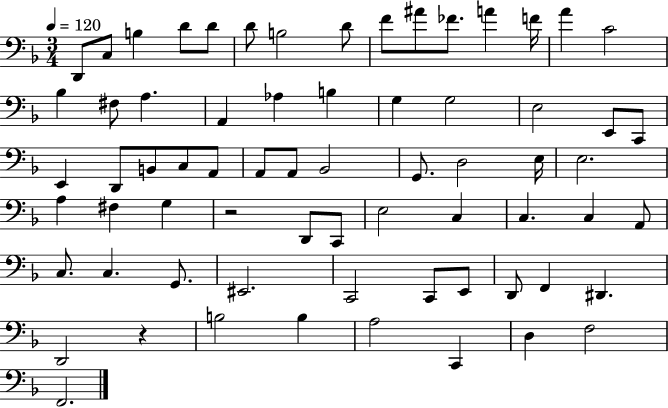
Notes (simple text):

D2/e C3/e B3/q D4/e D4/e D4/e B3/h D4/e F4/e A#4/e Fb4/e. A4/q F4/s A4/q C4/h Bb3/q F#3/e A3/q. A2/q Ab3/q B3/q G3/q G3/h E3/h E2/e C2/e E2/q D2/e B2/e C3/e A2/e A2/e A2/e Bb2/h G2/e. D3/h E3/s E3/h. A3/q F#3/q G3/q R/h D2/e C2/e E3/h C3/q C3/q. C3/q A2/e C3/e. C3/q. G2/e. E#2/h. C2/h C2/e E2/e D2/e F2/q D#2/q. D2/h R/q B3/h B3/q A3/h C2/q D3/q F3/h F2/h.